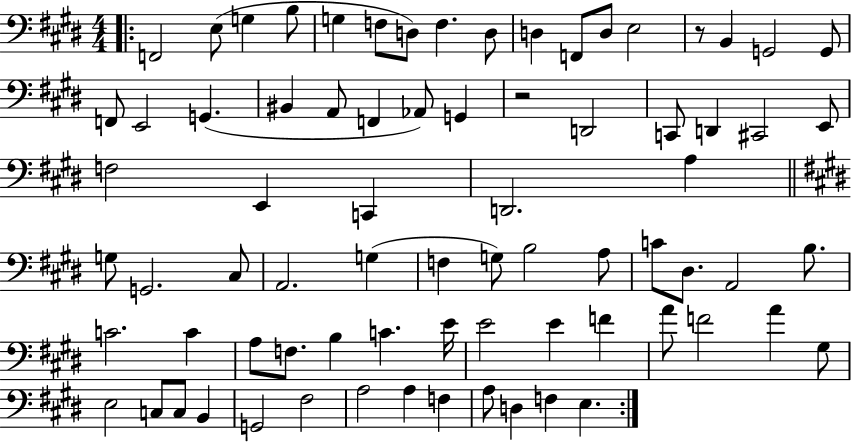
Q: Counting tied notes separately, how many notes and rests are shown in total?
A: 76